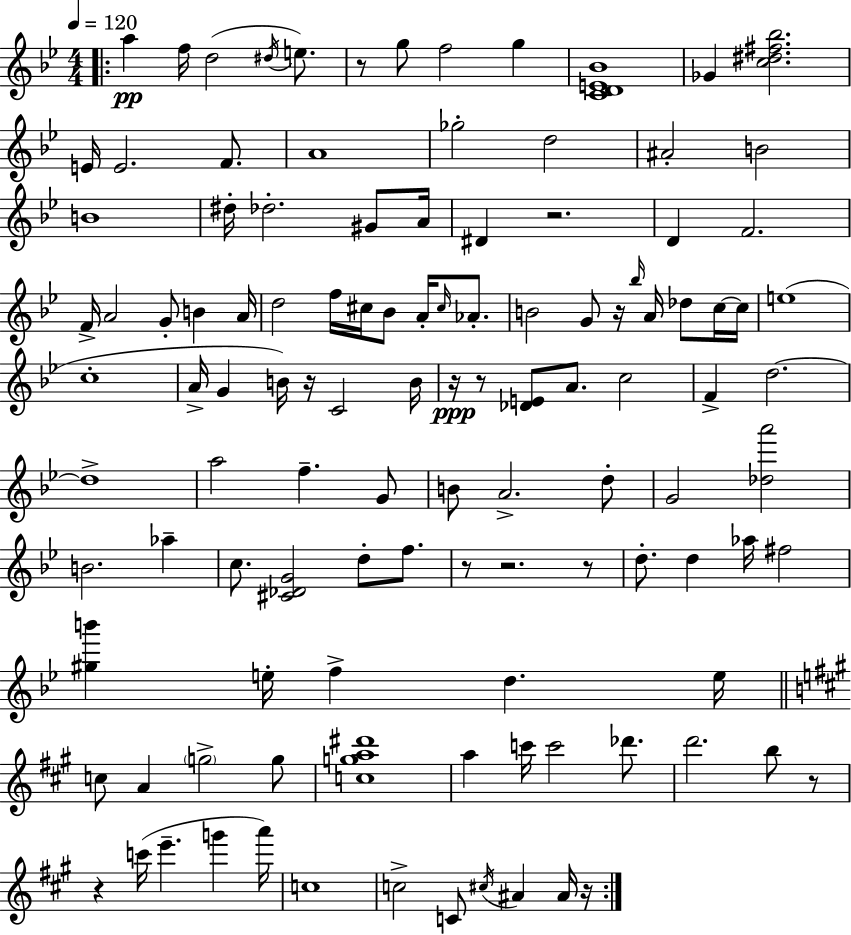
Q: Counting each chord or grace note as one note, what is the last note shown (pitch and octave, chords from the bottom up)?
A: A#4